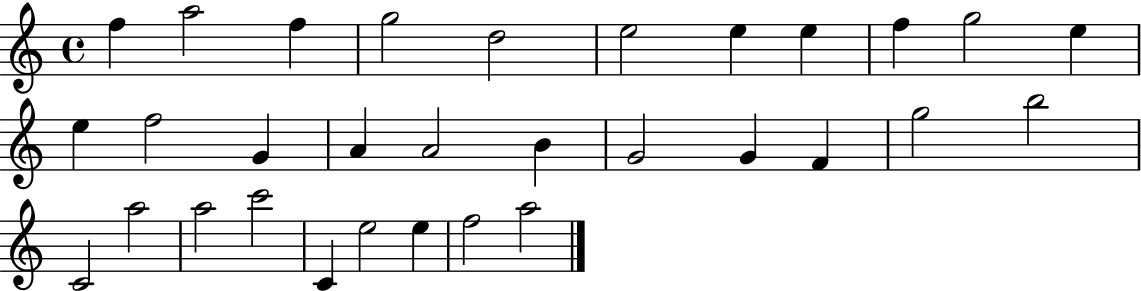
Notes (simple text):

F5/q A5/h F5/q G5/h D5/h E5/h E5/q E5/q F5/q G5/h E5/q E5/q F5/h G4/q A4/q A4/h B4/q G4/h G4/q F4/q G5/h B5/h C4/h A5/h A5/h C6/h C4/q E5/h E5/q F5/h A5/h